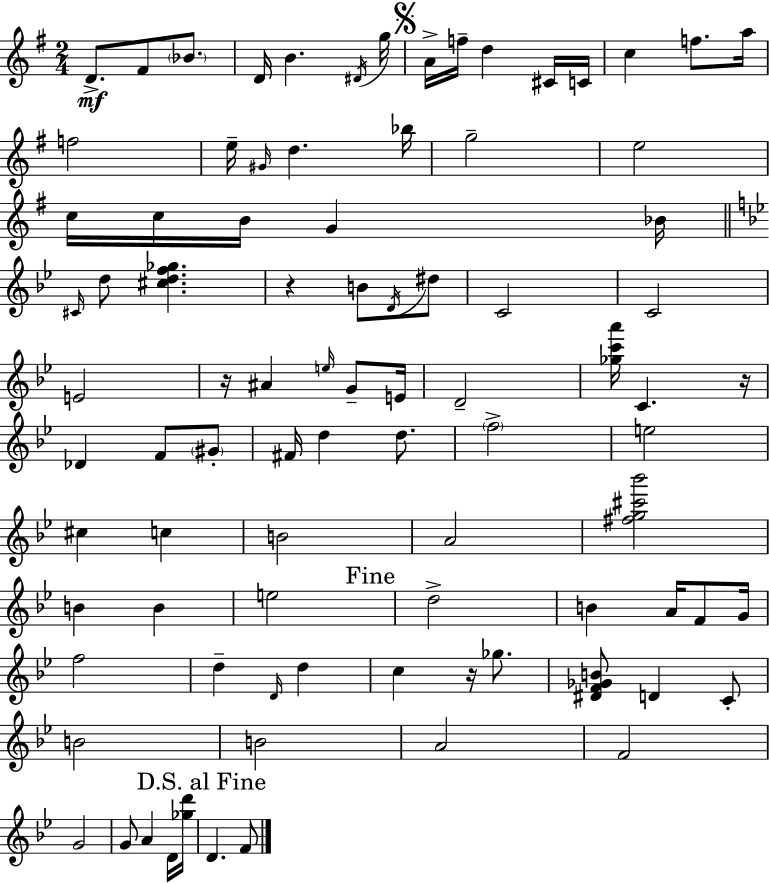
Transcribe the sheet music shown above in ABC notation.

X:1
T:
M:2/4
L:1/8
K:Em
!mf!!accent!D3/2 F _B3/2 | D/2 B3 {/^D/2} g/2 !segno!| !accent!A/2 !tenuto!=f/2 d2 ^C/2 =C/2 | c2 =f3/2 a/2 |
=f4 | !tenuto!e/2 {^G/2} d3 _b/2 | !tenuto!g4 | e4 |
c/2 c/2 B/2 G2 _B/2 ||
K:Bb
{^C/2} d [^cdf_g]3 | z2 =B {/D/2} ^d | C4 | C4 |
=E4 | z/2 ^A2 {=e/2} !tenuto!G =E/2 | !tenuto!D4 | [_gc'a']/2 C3 z/2 |
_D2 F .^G | ^F/2 d2 d3/2 | !accent!f4 | =e4 |
^c2 =c2 | =B4 | A4 | [^fg^c'b']4 |
=B2 =B2 | =e4 "^Fine"| !accent!d4 | =B2 A/2 F G/2 |
f4 | !tenuto!d2 {D/2} d2 | c2 z/2 _g3/2 | [^DF_G=B] =D2 .C |
=B4 | =B4 | A4 | F4 |
G4 | G A2 D/2 [_gd']/2 | D3 F "^D.S. al Fine"|]